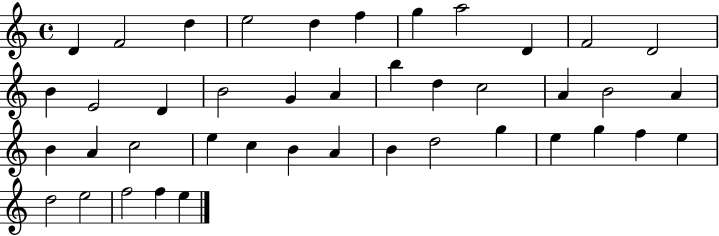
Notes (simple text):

D4/q F4/h D5/q E5/h D5/q F5/q G5/q A5/h D4/q F4/h D4/h B4/q E4/h D4/q B4/h G4/q A4/q B5/q D5/q C5/h A4/q B4/h A4/q B4/q A4/q C5/h E5/q C5/q B4/q A4/q B4/q D5/h G5/q E5/q G5/q F5/q E5/q D5/h E5/h F5/h F5/q E5/q